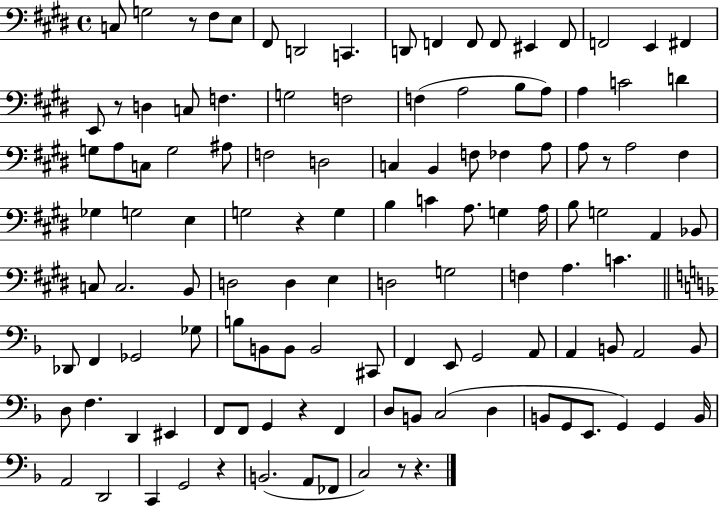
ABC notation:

X:1
T:
M:C
L:1/8
K:E clef=bass
=C, =G,4 z F, E, | F,, =D,,4 =C,,3 | =D,, =F,,2 =F,, =F,, ^E,,2 =F,, | =F,,4 E,,2 ^F,,2 |
E,, z =D,2 =C, =F,3 | =G,4 =F,4 | (=F,2 A,4 B, A,) | A,2 =C4 =D2 |
=G, A, =C, =G,4 ^A, | =F,4 =D,4 | =C,2 B,,2 =F, _F,2 A, | A, z A,4 F,2 |
_G,2 =G,4 E,2 | =G,4 z2 =G,2 | B,2 =C2 A,3/2 =G,2 A,/2 | B, =G,4 A,,2 _B,, |
=C, =C,6 B,, | =D,4 =D,2 E,2 | =D,4 =G,4 | =F,2 A,3 =C3 ||
K:F clef=bass
_D,, F,,2 _G,,4 _G, | =B, =B,, =B,, =B,,4 ^C,, | F,,2 E,, G,,4 A,, | A,,2 =B,, A,,4 =B,, |
D, F,3 D,,2 ^E,,2 | F,, F,, G,,2 z2 F,,2 | D, =B,, (C,4 D,2 | =B,, G,, E,,3/2 G,,2) G,,2 =B,,/2 |
A,,4 D,,4 | C,,2 G,,4 z2 | (=B,,6 A,, _F,, | C,4) z z3 |]